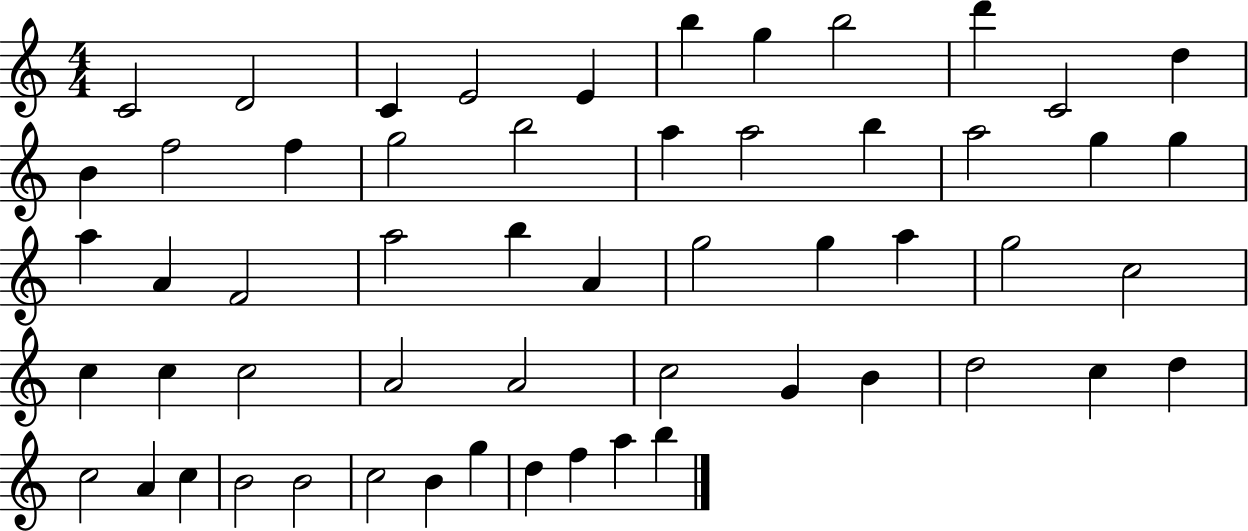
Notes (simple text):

C4/h D4/h C4/q E4/h E4/q B5/q G5/q B5/h D6/q C4/h D5/q B4/q F5/h F5/q G5/h B5/h A5/q A5/h B5/q A5/h G5/q G5/q A5/q A4/q F4/h A5/h B5/q A4/q G5/h G5/q A5/q G5/h C5/h C5/q C5/q C5/h A4/h A4/h C5/h G4/q B4/q D5/h C5/q D5/q C5/h A4/q C5/q B4/h B4/h C5/h B4/q G5/q D5/q F5/q A5/q B5/q